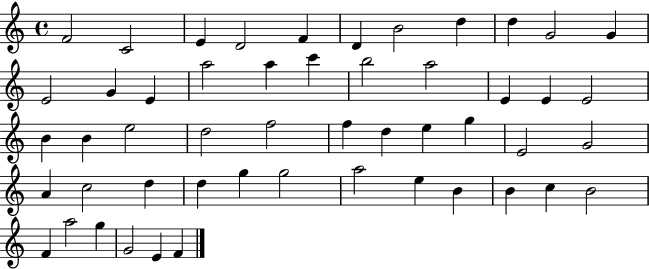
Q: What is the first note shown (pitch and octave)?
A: F4